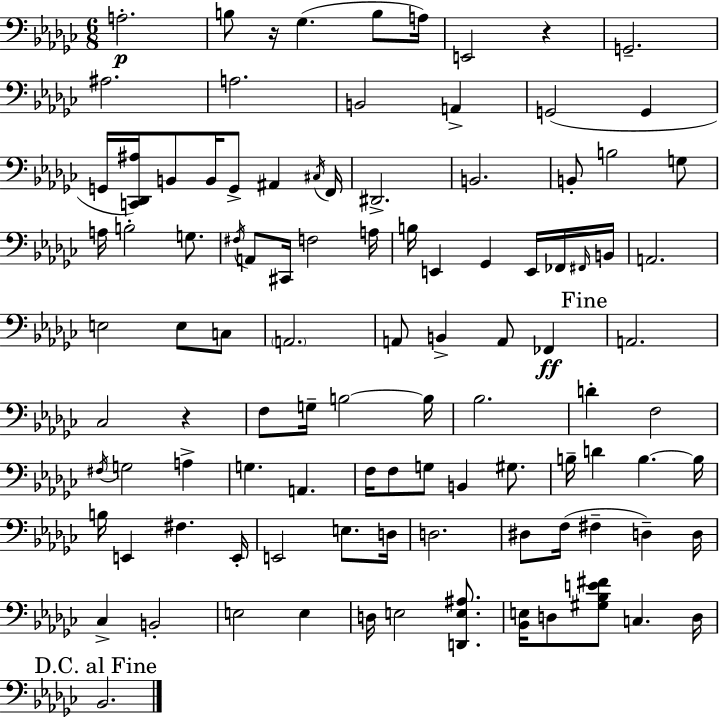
A3/h. B3/e R/s Gb3/q. B3/e A3/s E2/h R/q G2/h. A#3/h. A3/h. B2/h A2/q G2/h G2/q G2/s [C2,Db2,A#3]/s B2/e B2/s G2/e A#2/q {C#3/s} F2/s D#2/h. B2/h. B2/e B3/h G3/e A3/s B3/h G3/e. {F#3/s} A2/e C#2/s F3/h A3/s B3/s E2/q Gb2/q E2/s Fb2/s {F#2/s} B2/s A2/h. E3/h E3/e C3/e A2/h. A2/e B2/q A2/e Fb2/q A2/h. Cb3/h R/q F3/e G3/s B3/h B3/s Bb3/h. D4/q F3/h {F#3/s} G3/h A3/q G3/q. A2/q. F3/s F3/e G3/e B2/q G#3/e. B3/s D4/q B3/q. B3/s B3/s E2/q F#3/q. E2/s E2/h E3/e. D3/s D3/h. D#3/e F3/s F#3/q D3/q D3/s Cb3/q B2/h E3/h E3/q D3/s E3/h [D2,E3,A#3]/e. [Bb2,E3]/s D3/e [G#3,Bb3,E4,F#4]/e C3/q. D3/s Bb2/h.